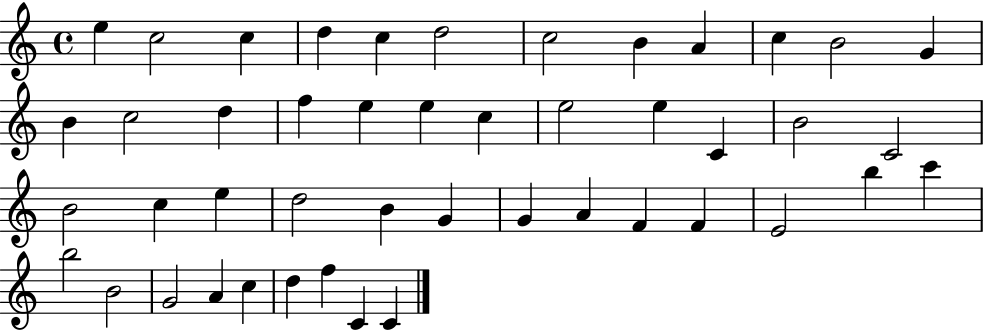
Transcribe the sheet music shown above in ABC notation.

X:1
T:
M:C
L:1/8
K:C
e2 c4 c2 | d2 c2 d4 | c4 B2 A2 | c2 B4 G2 |
B2 c4 d2 | f2 e2 e2 c2 | e4 e2 C2 | B4 C4 |
B4 c2 e2 | d4 B2 G2 | G2 A2 F2 F2 | E4 b2 c'2 |
b4 B4 | G4 A2 c2 | d2 f2 C2 C2 |]